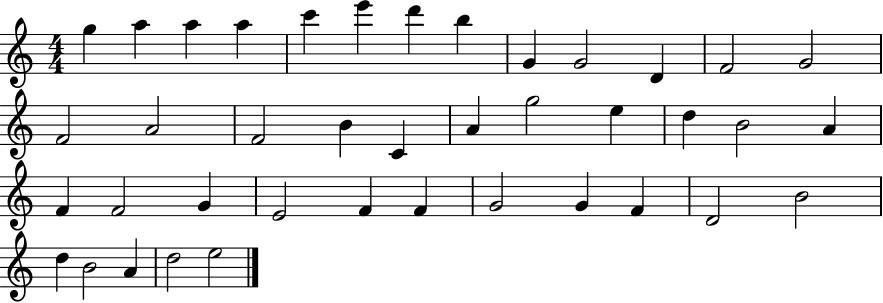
X:1
T:
M:4/4
L:1/8
K:C
g2 a2 a2 a2 | c'2 e'2 d'2 b2 | G2 G4 D2 | F4 G4 |
F4 A4 | F4 B2 C2 | A2 g4 e2 | d2 B4 A2 |
F2 F4 G2 | E4 F2 F2 | G4 G2 F2 | D4 B4 |
d2 B4 A2 | d4 e4 |]